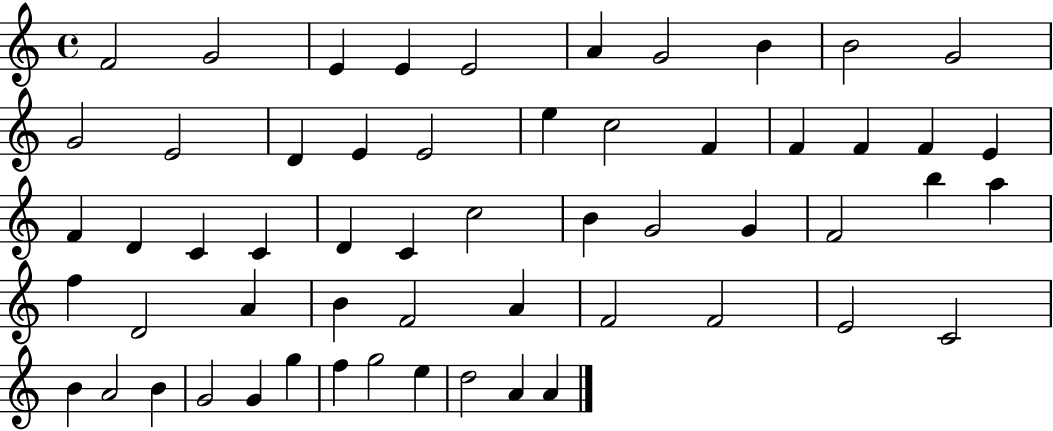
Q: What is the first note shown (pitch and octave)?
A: F4